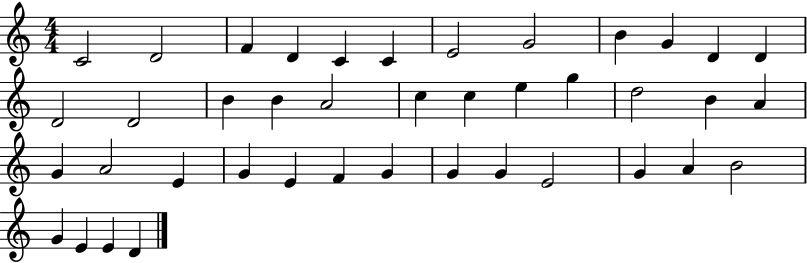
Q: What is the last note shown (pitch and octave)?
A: D4